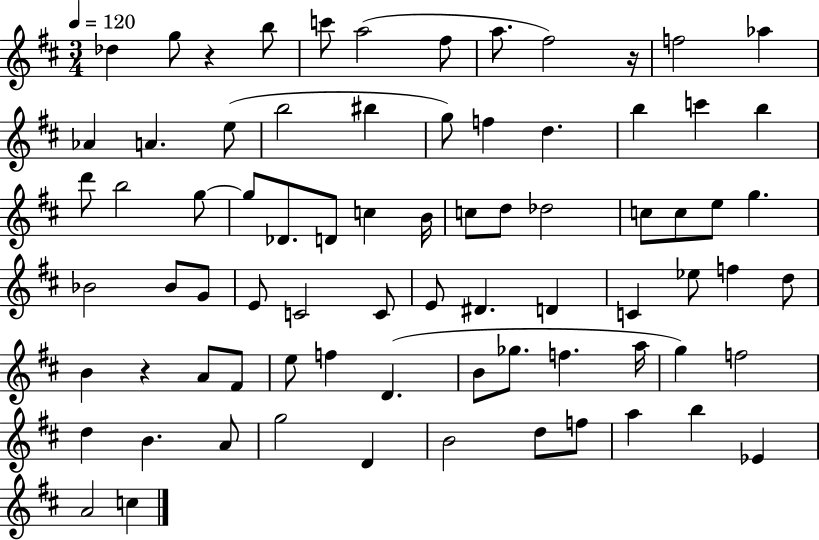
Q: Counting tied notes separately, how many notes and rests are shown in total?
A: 77